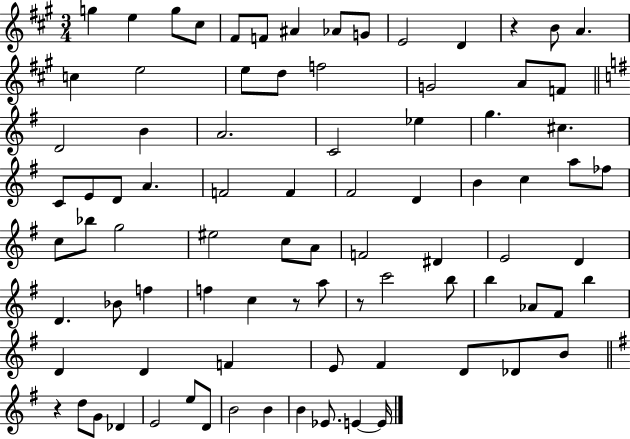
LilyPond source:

{
  \clef treble
  \numericTimeSignature
  \time 3/4
  \key a \major
  g''4 e''4 g''8 cis''8 | fis'8 f'8 ais'4 aes'8 g'8 | e'2 d'4 | r4 b'8 a'4. | \break c''4 e''2 | e''8 d''8 f''2 | g'2 a'8 f'8 | \bar "||" \break \key g \major d'2 b'4 | a'2. | c'2 ees''4 | g''4. cis''4. | \break c'8 e'8 d'8 a'4. | f'2 f'4 | fis'2 d'4 | b'4 c''4 a''8 fes''8 | \break c''8 bes''8 g''2 | eis''2 c''8 a'8 | f'2 dis'4 | e'2 d'4 | \break d'4. bes'8 f''4 | f''4 c''4 r8 a''8 | r8 c'''2 b''8 | b''4 aes'8 fis'8 b''4 | \break d'4 d'4 f'4 | e'8 fis'4 d'8 des'8 b'8 | \bar "||" \break \key g \major r4 d''8 g'8 des'4 | e'2 e''8 d'8 | b'2 b'4 | b'4 ees'8. e'4~ e'16 | \break \bar "|."
}